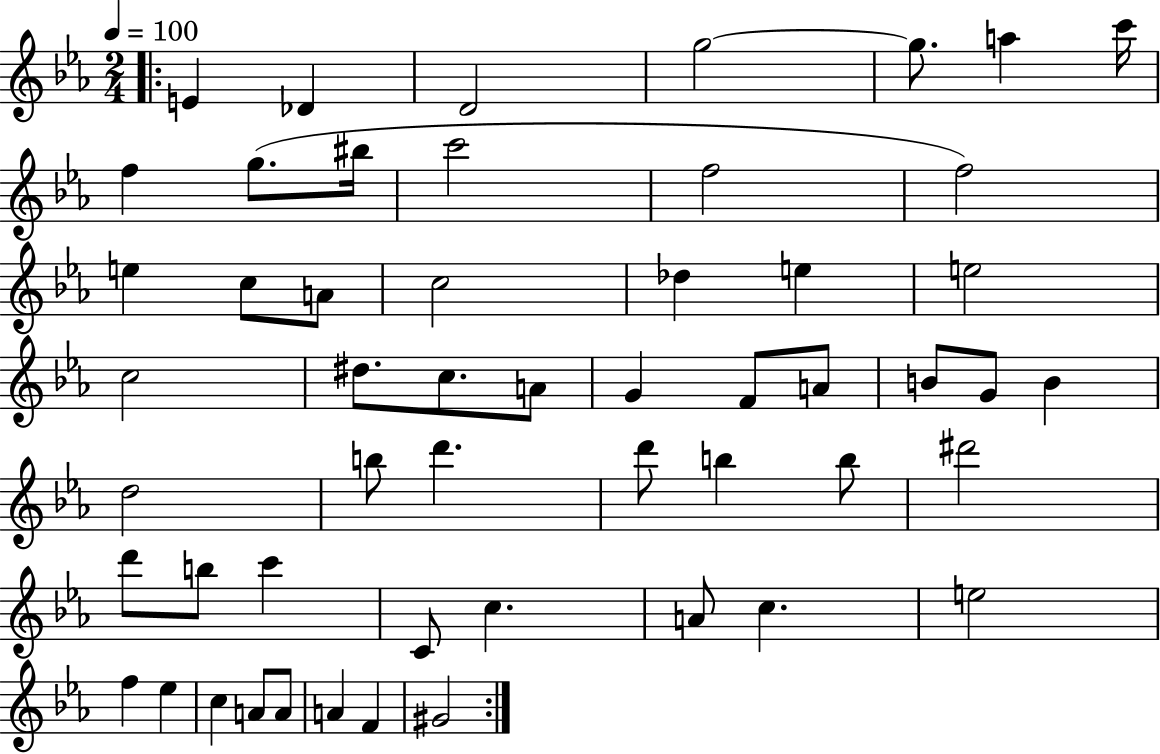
E4/q Db4/q D4/h G5/h G5/e. A5/q C6/s F5/q G5/e. B#5/s C6/h F5/h F5/h E5/q C5/e A4/e C5/h Db5/q E5/q E5/h C5/h D#5/e. C5/e. A4/e G4/q F4/e A4/e B4/e G4/e B4/q D5/h B5/e D6/q. D6/e B5/q B5/e D#6/h D6/e B5/e C6/q C4/e C5/q. A4/e C5/q. E5/h F5/q Eb5/q C5/q A4/e A4/e A4/q F4/q G#4/h